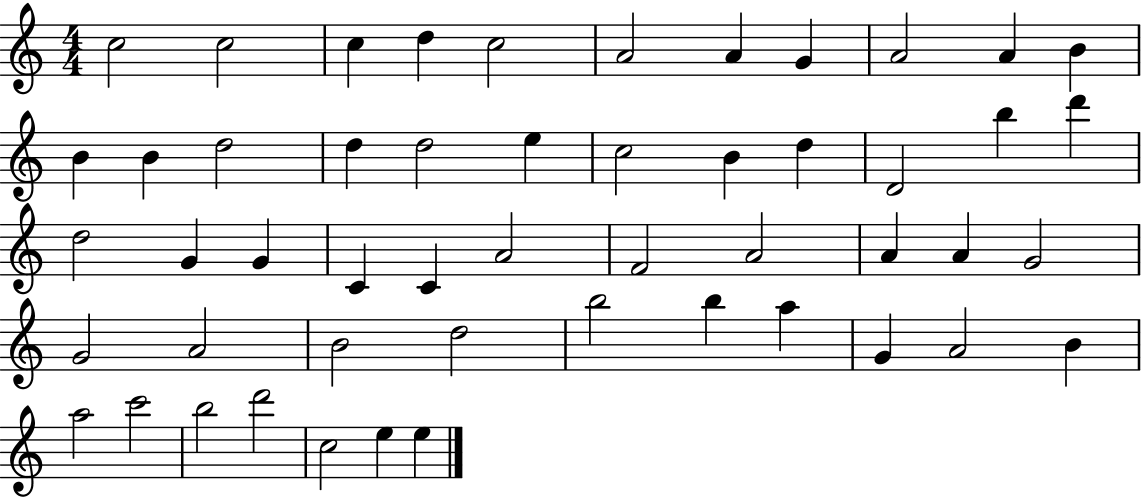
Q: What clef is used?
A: treble